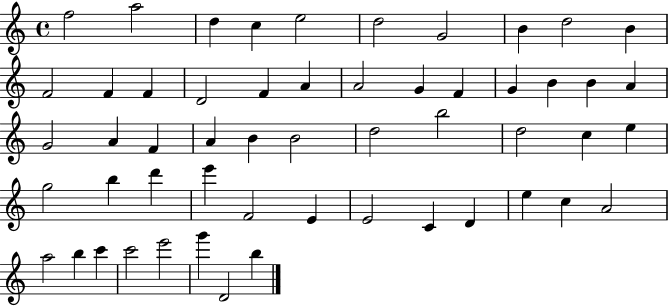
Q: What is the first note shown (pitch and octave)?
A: F5